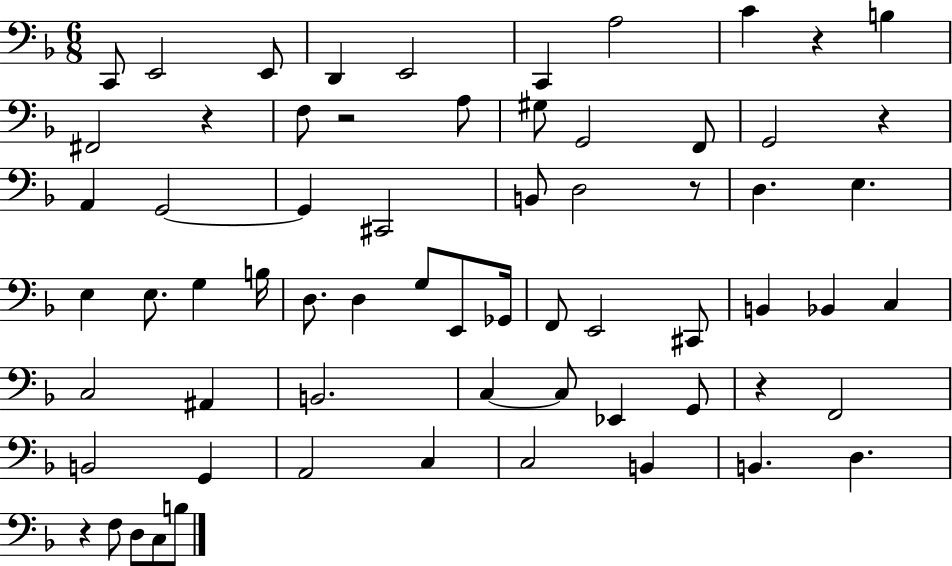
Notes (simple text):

C2/e E2/h E2/e D2/q E2/h C2/q A3/h C4/q R/q B3/q F#2/h R/q F3/e R/h A3/e G#3/e G2/h F2/e G2/h R/q A2/q G2/h G2/q C#2/h B2/e D3/h R/e D3/q. E3/q. E3/q E3/e. G3/q B3/s D3/e. D3/q G3/e E2/e Gb2/s F2/e E2/h C#2/e B2/q Bb2/q C3/q C3/h A#2/q B2/h. C3/q C3/e Eb2/q G2/e R/q F2/h B2/h G2/q A2/h C3/q C3/h B2/q B2/q. D3/q. R/q F3/e D3/e C3/e B3/e